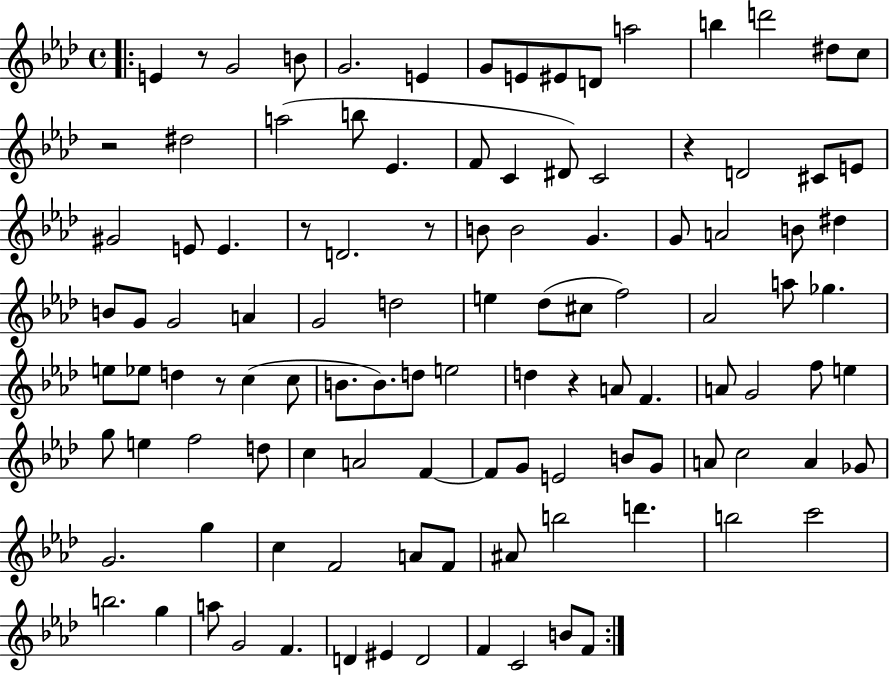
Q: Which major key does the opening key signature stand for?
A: Ab major